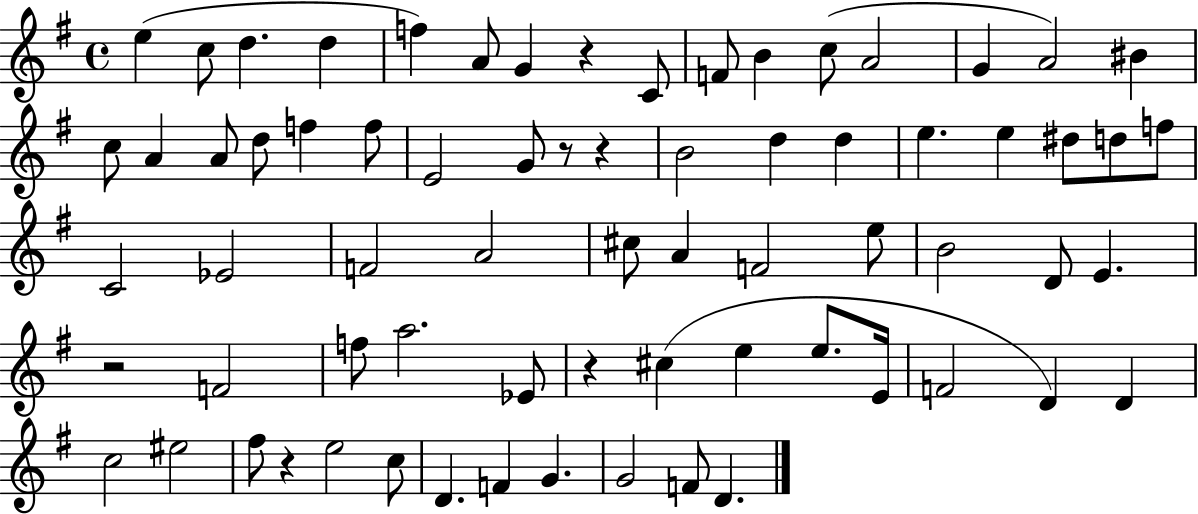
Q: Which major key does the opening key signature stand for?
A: G major